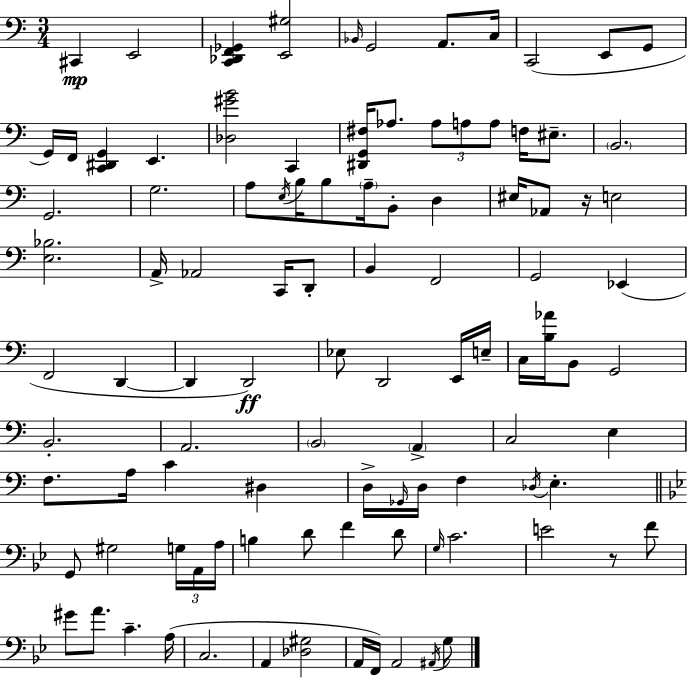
C#2/q E2/h [C2,Db2,F2,Gb2]/q [E2,G#3]/h {Bb2/s} G2/h A2/e. C3/s C2/h E2/e G2/e G2/s F2/s [C2,D#2,G2]/q E2/q. [Db3,G#4,B4]/h C2/q [D#2,G2,F#3]/s Ab3/e. 3(Ab3/e A3/e A3/e) F3/s E#3/e. B2/h. G2/h. G3/h. A3/e {E3/s} B3/s B3/e A3/s B2/e D3/q E#3/s Ab2/e R/s E3/h [E3,Bb3]/h. A2/s Ab2/h C2/s D2/e B2/q F2/h G2/h Eb2/q F2/h D2/q D2/q D2/h Eb3/e D2/h E2/s E3/s C3/s [B3,Ab4]/s B2/e G2/h B2/h. A2/h. B2/h A2/q C3/h E3/q F3/e. A3/s C4/q D#3/q D3/s {Gb2/s} D3/s F3/q {Db3/s} E3/q. G2/e G#3/h 3(G3/s A2/s A3/s) B3/q D4/e F4/q D4/e {G3/s} C4/h. E4/h R/e F4/e G#4/e A4/e. C4/q. A3/s C3/h. A2/q [Db3,G#3]/h A2/s F2/s A2/h {A#2/s} G3/e